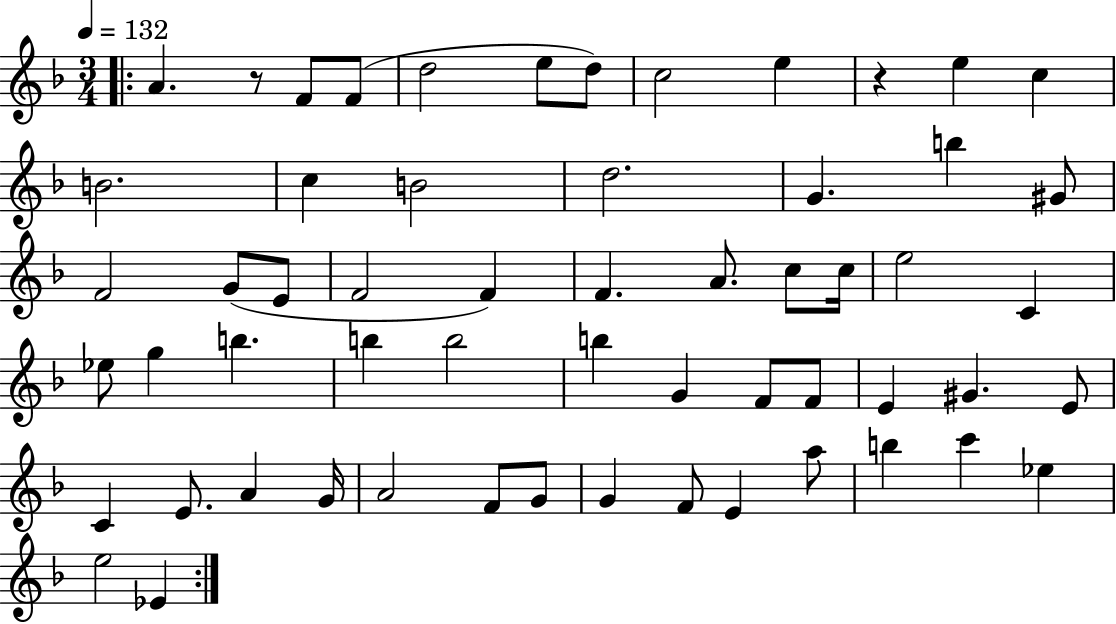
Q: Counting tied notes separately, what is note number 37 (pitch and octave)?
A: F4